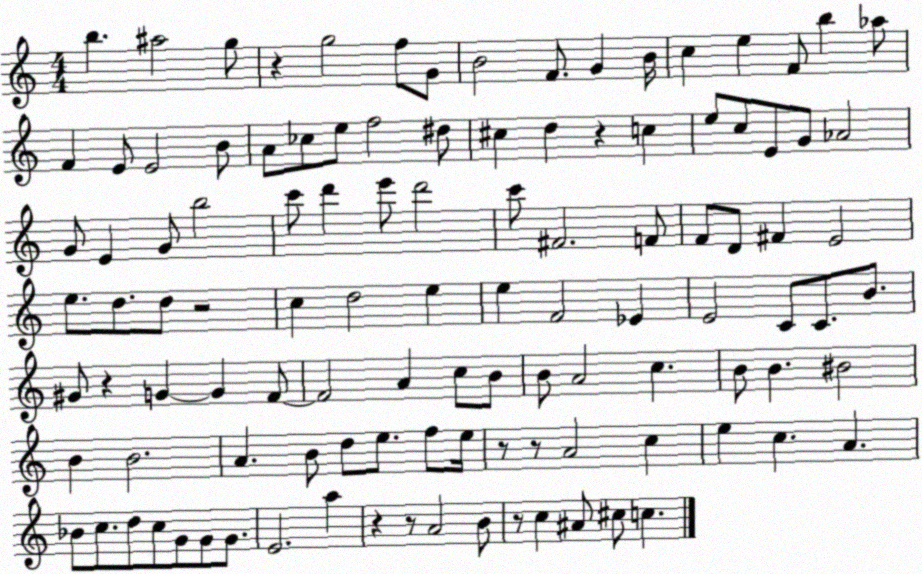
X:1
T:
M:4/4
L:1/8
K:C
b3 ^a4 g | z2 g4 f G | B4 F3/2 G2 B/2 | c2 e2 F b2 _a |
F2 E E4 B | A _c e f4 ^d | ^c2 d2 z2 =c2 | e c E G _A4 |
G E2 G b4 | c' d'2 e' d'4 | c' ^F6 =F | F D ^F2 E4 |
e3/2 d3/2 d z4 | c2 d4 e2 | e2 F4 _E2 | E4 C C3/2 B3/2 |
^G z2 =G2- =G2 F- | F4 A2 c B | B A4 c3 | B B3 ^B4 |
B2 B6 | A3 B d e3/2 f e/2 | z z A4 c2 | e2 c3 A3 |
_B c3/2 d c G G G3/2 | E6 a2 | z2 z A4 B | z c2 ^A ^c =c3 |]